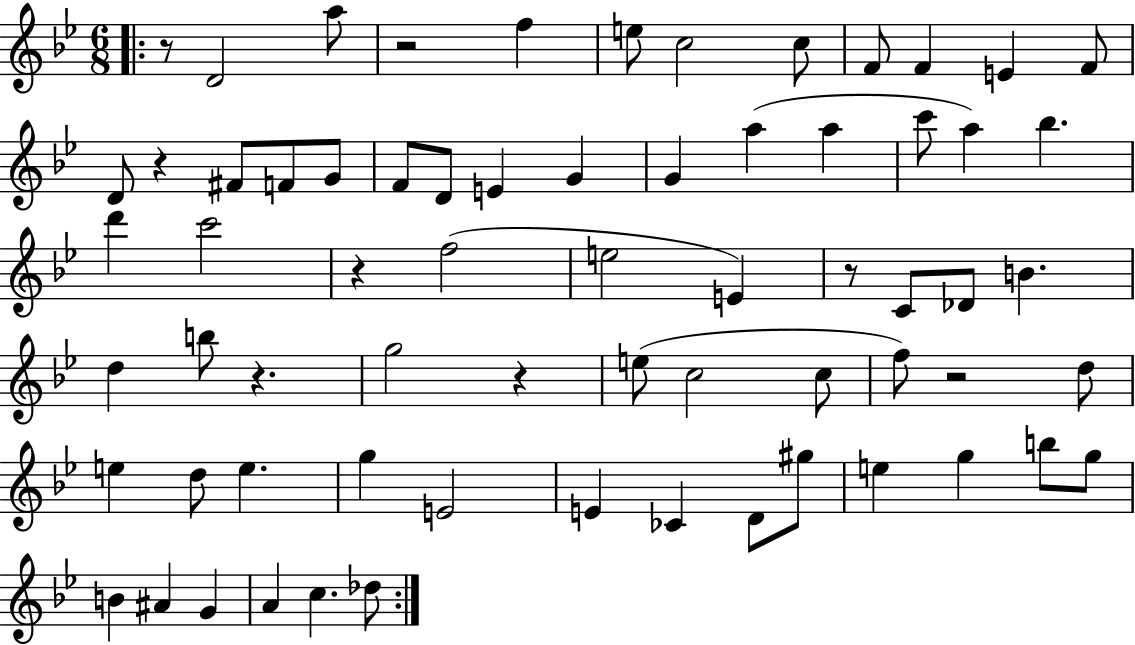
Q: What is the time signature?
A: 6/8